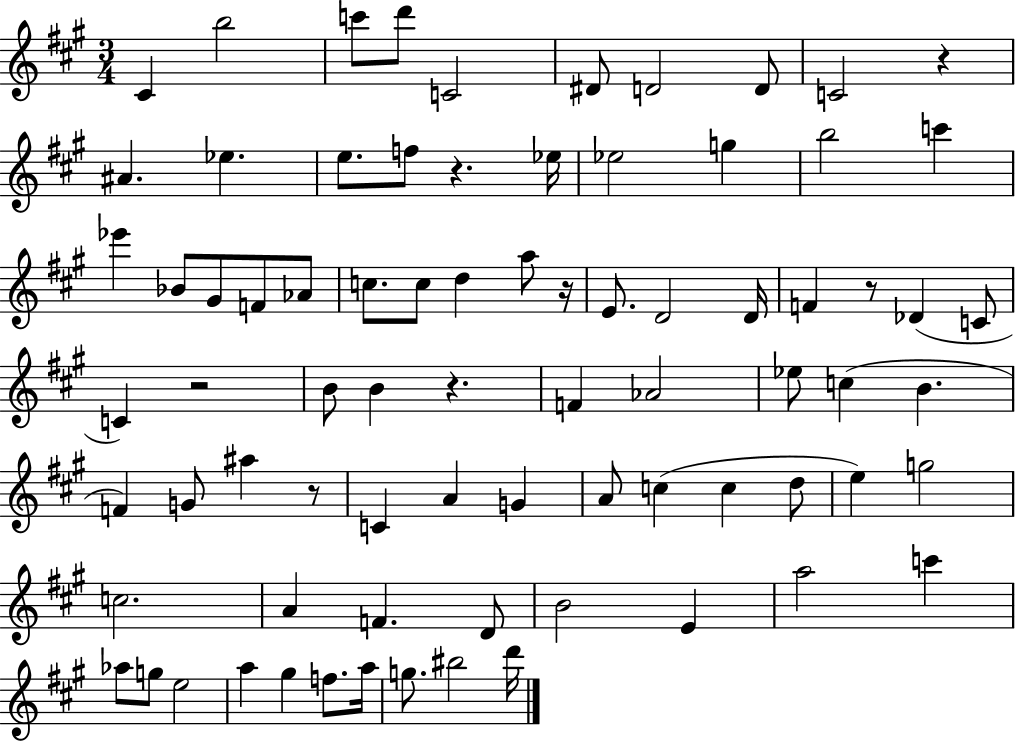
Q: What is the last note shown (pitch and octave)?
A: D6